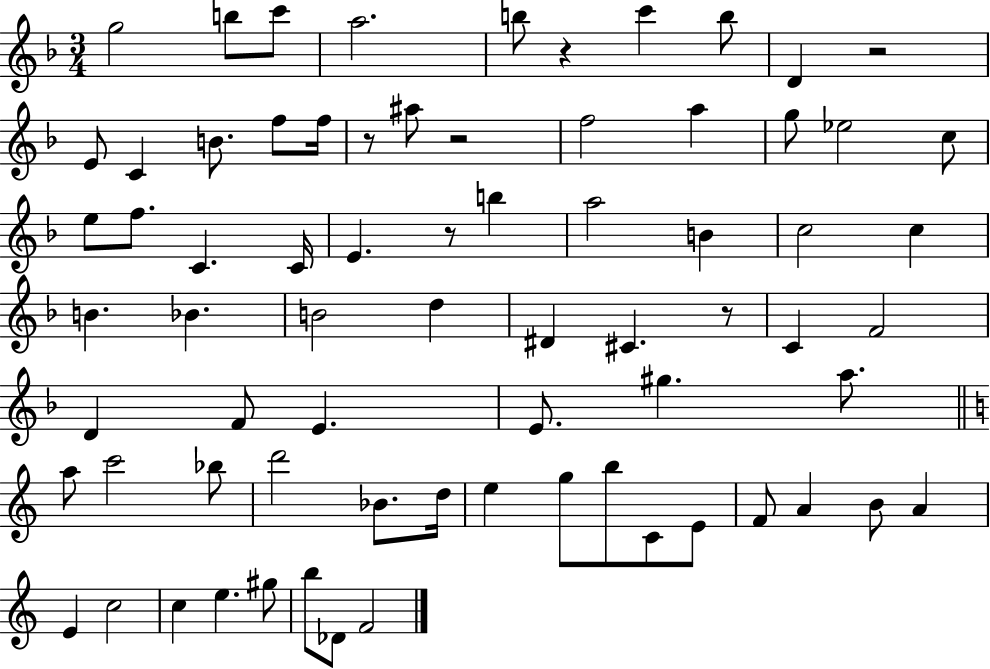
{
  \clef treble
  \numericTimeSignature
  \time 3/4
  \key f \major
  g''2 b''8 c'''8 | a''2. | b''8 r4 c'''4 b''8 | d'4 r2 | \break e'8 c'4 b'8. f''8 f''16 | r8 ais''8 r2 | f''2 a''4 | g''8 ees''2 c''8 | \break e''8 f''8. c'4. c'16 | e'4. r8 b''4 | a''2 b'4 | c''2 c''4 | \break b'4. bes'4. | b'2 d''4 | dis'4 cis'4. r8 | c'4 f'2 | \break d'4 f'8 e'4. | e'8. gis''4. a''8. | \bar "||" \break \key a \minor a''8 c'''2 bes''8 | d'''2 bes'8. d''16 | e''4 g''8 b''8 c'8 e'8 | f'8 a'4 b'8 a'4 | \break e'4 c''2 | c''4 e''4. gis''8 | b''8 des'8 f'2 | \bar "|."
}